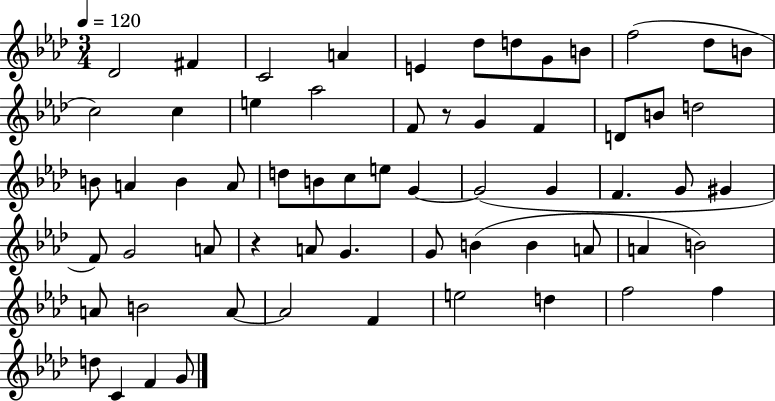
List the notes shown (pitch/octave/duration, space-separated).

Db4/h F#4/q C4/h A4/q E4/q Db5/e D5/e G4/e B4/e F5/h Db5/e B4/e C5/h C5/q E5/q Ab5/h F4/e R/e G4/q F4/q D4/e B4/e D5/h B4/e A4/q B4/q A4/e D5/e B4/e C5/e E5/e G4/q G4/h G4/q F4/q. G4/e G#4/q F4/e G4/h A4/e R/q A4/e G4/q. G4/e B4/q B4/q A4/e A4/q B4/h A4/e B4/h A4/e A4/h F4/q E5/h D5/q F5/h F5/q D5/e C4/q F4/q G4/e